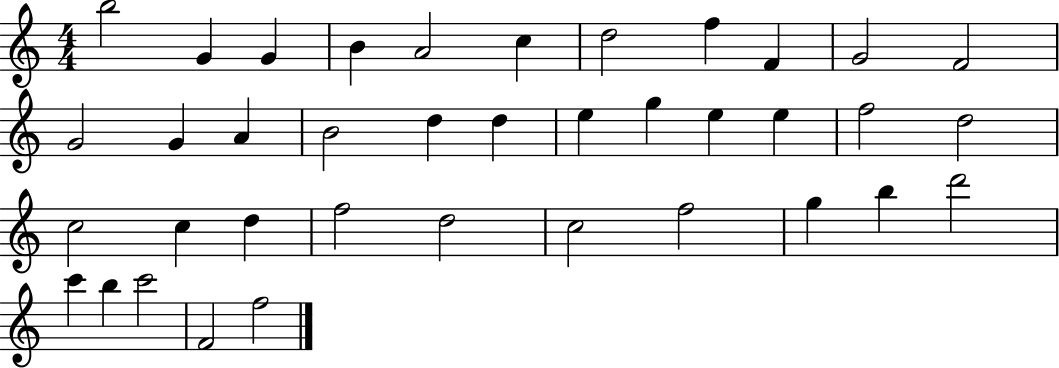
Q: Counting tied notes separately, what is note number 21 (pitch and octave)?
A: E5